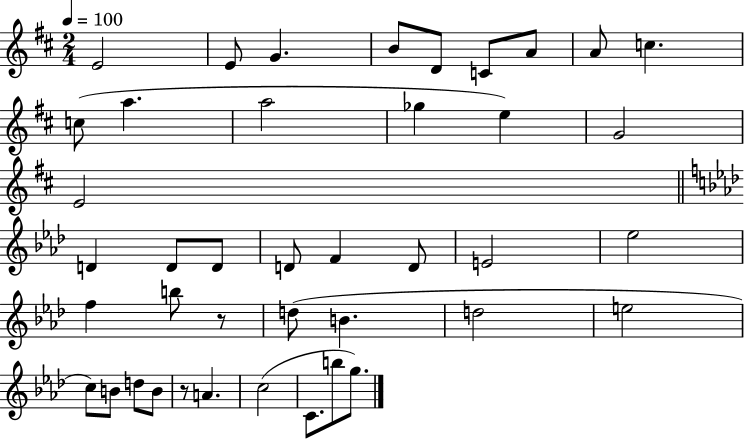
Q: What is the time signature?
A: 2/4